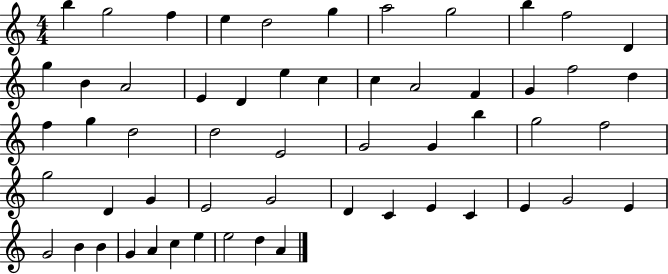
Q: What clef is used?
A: treble